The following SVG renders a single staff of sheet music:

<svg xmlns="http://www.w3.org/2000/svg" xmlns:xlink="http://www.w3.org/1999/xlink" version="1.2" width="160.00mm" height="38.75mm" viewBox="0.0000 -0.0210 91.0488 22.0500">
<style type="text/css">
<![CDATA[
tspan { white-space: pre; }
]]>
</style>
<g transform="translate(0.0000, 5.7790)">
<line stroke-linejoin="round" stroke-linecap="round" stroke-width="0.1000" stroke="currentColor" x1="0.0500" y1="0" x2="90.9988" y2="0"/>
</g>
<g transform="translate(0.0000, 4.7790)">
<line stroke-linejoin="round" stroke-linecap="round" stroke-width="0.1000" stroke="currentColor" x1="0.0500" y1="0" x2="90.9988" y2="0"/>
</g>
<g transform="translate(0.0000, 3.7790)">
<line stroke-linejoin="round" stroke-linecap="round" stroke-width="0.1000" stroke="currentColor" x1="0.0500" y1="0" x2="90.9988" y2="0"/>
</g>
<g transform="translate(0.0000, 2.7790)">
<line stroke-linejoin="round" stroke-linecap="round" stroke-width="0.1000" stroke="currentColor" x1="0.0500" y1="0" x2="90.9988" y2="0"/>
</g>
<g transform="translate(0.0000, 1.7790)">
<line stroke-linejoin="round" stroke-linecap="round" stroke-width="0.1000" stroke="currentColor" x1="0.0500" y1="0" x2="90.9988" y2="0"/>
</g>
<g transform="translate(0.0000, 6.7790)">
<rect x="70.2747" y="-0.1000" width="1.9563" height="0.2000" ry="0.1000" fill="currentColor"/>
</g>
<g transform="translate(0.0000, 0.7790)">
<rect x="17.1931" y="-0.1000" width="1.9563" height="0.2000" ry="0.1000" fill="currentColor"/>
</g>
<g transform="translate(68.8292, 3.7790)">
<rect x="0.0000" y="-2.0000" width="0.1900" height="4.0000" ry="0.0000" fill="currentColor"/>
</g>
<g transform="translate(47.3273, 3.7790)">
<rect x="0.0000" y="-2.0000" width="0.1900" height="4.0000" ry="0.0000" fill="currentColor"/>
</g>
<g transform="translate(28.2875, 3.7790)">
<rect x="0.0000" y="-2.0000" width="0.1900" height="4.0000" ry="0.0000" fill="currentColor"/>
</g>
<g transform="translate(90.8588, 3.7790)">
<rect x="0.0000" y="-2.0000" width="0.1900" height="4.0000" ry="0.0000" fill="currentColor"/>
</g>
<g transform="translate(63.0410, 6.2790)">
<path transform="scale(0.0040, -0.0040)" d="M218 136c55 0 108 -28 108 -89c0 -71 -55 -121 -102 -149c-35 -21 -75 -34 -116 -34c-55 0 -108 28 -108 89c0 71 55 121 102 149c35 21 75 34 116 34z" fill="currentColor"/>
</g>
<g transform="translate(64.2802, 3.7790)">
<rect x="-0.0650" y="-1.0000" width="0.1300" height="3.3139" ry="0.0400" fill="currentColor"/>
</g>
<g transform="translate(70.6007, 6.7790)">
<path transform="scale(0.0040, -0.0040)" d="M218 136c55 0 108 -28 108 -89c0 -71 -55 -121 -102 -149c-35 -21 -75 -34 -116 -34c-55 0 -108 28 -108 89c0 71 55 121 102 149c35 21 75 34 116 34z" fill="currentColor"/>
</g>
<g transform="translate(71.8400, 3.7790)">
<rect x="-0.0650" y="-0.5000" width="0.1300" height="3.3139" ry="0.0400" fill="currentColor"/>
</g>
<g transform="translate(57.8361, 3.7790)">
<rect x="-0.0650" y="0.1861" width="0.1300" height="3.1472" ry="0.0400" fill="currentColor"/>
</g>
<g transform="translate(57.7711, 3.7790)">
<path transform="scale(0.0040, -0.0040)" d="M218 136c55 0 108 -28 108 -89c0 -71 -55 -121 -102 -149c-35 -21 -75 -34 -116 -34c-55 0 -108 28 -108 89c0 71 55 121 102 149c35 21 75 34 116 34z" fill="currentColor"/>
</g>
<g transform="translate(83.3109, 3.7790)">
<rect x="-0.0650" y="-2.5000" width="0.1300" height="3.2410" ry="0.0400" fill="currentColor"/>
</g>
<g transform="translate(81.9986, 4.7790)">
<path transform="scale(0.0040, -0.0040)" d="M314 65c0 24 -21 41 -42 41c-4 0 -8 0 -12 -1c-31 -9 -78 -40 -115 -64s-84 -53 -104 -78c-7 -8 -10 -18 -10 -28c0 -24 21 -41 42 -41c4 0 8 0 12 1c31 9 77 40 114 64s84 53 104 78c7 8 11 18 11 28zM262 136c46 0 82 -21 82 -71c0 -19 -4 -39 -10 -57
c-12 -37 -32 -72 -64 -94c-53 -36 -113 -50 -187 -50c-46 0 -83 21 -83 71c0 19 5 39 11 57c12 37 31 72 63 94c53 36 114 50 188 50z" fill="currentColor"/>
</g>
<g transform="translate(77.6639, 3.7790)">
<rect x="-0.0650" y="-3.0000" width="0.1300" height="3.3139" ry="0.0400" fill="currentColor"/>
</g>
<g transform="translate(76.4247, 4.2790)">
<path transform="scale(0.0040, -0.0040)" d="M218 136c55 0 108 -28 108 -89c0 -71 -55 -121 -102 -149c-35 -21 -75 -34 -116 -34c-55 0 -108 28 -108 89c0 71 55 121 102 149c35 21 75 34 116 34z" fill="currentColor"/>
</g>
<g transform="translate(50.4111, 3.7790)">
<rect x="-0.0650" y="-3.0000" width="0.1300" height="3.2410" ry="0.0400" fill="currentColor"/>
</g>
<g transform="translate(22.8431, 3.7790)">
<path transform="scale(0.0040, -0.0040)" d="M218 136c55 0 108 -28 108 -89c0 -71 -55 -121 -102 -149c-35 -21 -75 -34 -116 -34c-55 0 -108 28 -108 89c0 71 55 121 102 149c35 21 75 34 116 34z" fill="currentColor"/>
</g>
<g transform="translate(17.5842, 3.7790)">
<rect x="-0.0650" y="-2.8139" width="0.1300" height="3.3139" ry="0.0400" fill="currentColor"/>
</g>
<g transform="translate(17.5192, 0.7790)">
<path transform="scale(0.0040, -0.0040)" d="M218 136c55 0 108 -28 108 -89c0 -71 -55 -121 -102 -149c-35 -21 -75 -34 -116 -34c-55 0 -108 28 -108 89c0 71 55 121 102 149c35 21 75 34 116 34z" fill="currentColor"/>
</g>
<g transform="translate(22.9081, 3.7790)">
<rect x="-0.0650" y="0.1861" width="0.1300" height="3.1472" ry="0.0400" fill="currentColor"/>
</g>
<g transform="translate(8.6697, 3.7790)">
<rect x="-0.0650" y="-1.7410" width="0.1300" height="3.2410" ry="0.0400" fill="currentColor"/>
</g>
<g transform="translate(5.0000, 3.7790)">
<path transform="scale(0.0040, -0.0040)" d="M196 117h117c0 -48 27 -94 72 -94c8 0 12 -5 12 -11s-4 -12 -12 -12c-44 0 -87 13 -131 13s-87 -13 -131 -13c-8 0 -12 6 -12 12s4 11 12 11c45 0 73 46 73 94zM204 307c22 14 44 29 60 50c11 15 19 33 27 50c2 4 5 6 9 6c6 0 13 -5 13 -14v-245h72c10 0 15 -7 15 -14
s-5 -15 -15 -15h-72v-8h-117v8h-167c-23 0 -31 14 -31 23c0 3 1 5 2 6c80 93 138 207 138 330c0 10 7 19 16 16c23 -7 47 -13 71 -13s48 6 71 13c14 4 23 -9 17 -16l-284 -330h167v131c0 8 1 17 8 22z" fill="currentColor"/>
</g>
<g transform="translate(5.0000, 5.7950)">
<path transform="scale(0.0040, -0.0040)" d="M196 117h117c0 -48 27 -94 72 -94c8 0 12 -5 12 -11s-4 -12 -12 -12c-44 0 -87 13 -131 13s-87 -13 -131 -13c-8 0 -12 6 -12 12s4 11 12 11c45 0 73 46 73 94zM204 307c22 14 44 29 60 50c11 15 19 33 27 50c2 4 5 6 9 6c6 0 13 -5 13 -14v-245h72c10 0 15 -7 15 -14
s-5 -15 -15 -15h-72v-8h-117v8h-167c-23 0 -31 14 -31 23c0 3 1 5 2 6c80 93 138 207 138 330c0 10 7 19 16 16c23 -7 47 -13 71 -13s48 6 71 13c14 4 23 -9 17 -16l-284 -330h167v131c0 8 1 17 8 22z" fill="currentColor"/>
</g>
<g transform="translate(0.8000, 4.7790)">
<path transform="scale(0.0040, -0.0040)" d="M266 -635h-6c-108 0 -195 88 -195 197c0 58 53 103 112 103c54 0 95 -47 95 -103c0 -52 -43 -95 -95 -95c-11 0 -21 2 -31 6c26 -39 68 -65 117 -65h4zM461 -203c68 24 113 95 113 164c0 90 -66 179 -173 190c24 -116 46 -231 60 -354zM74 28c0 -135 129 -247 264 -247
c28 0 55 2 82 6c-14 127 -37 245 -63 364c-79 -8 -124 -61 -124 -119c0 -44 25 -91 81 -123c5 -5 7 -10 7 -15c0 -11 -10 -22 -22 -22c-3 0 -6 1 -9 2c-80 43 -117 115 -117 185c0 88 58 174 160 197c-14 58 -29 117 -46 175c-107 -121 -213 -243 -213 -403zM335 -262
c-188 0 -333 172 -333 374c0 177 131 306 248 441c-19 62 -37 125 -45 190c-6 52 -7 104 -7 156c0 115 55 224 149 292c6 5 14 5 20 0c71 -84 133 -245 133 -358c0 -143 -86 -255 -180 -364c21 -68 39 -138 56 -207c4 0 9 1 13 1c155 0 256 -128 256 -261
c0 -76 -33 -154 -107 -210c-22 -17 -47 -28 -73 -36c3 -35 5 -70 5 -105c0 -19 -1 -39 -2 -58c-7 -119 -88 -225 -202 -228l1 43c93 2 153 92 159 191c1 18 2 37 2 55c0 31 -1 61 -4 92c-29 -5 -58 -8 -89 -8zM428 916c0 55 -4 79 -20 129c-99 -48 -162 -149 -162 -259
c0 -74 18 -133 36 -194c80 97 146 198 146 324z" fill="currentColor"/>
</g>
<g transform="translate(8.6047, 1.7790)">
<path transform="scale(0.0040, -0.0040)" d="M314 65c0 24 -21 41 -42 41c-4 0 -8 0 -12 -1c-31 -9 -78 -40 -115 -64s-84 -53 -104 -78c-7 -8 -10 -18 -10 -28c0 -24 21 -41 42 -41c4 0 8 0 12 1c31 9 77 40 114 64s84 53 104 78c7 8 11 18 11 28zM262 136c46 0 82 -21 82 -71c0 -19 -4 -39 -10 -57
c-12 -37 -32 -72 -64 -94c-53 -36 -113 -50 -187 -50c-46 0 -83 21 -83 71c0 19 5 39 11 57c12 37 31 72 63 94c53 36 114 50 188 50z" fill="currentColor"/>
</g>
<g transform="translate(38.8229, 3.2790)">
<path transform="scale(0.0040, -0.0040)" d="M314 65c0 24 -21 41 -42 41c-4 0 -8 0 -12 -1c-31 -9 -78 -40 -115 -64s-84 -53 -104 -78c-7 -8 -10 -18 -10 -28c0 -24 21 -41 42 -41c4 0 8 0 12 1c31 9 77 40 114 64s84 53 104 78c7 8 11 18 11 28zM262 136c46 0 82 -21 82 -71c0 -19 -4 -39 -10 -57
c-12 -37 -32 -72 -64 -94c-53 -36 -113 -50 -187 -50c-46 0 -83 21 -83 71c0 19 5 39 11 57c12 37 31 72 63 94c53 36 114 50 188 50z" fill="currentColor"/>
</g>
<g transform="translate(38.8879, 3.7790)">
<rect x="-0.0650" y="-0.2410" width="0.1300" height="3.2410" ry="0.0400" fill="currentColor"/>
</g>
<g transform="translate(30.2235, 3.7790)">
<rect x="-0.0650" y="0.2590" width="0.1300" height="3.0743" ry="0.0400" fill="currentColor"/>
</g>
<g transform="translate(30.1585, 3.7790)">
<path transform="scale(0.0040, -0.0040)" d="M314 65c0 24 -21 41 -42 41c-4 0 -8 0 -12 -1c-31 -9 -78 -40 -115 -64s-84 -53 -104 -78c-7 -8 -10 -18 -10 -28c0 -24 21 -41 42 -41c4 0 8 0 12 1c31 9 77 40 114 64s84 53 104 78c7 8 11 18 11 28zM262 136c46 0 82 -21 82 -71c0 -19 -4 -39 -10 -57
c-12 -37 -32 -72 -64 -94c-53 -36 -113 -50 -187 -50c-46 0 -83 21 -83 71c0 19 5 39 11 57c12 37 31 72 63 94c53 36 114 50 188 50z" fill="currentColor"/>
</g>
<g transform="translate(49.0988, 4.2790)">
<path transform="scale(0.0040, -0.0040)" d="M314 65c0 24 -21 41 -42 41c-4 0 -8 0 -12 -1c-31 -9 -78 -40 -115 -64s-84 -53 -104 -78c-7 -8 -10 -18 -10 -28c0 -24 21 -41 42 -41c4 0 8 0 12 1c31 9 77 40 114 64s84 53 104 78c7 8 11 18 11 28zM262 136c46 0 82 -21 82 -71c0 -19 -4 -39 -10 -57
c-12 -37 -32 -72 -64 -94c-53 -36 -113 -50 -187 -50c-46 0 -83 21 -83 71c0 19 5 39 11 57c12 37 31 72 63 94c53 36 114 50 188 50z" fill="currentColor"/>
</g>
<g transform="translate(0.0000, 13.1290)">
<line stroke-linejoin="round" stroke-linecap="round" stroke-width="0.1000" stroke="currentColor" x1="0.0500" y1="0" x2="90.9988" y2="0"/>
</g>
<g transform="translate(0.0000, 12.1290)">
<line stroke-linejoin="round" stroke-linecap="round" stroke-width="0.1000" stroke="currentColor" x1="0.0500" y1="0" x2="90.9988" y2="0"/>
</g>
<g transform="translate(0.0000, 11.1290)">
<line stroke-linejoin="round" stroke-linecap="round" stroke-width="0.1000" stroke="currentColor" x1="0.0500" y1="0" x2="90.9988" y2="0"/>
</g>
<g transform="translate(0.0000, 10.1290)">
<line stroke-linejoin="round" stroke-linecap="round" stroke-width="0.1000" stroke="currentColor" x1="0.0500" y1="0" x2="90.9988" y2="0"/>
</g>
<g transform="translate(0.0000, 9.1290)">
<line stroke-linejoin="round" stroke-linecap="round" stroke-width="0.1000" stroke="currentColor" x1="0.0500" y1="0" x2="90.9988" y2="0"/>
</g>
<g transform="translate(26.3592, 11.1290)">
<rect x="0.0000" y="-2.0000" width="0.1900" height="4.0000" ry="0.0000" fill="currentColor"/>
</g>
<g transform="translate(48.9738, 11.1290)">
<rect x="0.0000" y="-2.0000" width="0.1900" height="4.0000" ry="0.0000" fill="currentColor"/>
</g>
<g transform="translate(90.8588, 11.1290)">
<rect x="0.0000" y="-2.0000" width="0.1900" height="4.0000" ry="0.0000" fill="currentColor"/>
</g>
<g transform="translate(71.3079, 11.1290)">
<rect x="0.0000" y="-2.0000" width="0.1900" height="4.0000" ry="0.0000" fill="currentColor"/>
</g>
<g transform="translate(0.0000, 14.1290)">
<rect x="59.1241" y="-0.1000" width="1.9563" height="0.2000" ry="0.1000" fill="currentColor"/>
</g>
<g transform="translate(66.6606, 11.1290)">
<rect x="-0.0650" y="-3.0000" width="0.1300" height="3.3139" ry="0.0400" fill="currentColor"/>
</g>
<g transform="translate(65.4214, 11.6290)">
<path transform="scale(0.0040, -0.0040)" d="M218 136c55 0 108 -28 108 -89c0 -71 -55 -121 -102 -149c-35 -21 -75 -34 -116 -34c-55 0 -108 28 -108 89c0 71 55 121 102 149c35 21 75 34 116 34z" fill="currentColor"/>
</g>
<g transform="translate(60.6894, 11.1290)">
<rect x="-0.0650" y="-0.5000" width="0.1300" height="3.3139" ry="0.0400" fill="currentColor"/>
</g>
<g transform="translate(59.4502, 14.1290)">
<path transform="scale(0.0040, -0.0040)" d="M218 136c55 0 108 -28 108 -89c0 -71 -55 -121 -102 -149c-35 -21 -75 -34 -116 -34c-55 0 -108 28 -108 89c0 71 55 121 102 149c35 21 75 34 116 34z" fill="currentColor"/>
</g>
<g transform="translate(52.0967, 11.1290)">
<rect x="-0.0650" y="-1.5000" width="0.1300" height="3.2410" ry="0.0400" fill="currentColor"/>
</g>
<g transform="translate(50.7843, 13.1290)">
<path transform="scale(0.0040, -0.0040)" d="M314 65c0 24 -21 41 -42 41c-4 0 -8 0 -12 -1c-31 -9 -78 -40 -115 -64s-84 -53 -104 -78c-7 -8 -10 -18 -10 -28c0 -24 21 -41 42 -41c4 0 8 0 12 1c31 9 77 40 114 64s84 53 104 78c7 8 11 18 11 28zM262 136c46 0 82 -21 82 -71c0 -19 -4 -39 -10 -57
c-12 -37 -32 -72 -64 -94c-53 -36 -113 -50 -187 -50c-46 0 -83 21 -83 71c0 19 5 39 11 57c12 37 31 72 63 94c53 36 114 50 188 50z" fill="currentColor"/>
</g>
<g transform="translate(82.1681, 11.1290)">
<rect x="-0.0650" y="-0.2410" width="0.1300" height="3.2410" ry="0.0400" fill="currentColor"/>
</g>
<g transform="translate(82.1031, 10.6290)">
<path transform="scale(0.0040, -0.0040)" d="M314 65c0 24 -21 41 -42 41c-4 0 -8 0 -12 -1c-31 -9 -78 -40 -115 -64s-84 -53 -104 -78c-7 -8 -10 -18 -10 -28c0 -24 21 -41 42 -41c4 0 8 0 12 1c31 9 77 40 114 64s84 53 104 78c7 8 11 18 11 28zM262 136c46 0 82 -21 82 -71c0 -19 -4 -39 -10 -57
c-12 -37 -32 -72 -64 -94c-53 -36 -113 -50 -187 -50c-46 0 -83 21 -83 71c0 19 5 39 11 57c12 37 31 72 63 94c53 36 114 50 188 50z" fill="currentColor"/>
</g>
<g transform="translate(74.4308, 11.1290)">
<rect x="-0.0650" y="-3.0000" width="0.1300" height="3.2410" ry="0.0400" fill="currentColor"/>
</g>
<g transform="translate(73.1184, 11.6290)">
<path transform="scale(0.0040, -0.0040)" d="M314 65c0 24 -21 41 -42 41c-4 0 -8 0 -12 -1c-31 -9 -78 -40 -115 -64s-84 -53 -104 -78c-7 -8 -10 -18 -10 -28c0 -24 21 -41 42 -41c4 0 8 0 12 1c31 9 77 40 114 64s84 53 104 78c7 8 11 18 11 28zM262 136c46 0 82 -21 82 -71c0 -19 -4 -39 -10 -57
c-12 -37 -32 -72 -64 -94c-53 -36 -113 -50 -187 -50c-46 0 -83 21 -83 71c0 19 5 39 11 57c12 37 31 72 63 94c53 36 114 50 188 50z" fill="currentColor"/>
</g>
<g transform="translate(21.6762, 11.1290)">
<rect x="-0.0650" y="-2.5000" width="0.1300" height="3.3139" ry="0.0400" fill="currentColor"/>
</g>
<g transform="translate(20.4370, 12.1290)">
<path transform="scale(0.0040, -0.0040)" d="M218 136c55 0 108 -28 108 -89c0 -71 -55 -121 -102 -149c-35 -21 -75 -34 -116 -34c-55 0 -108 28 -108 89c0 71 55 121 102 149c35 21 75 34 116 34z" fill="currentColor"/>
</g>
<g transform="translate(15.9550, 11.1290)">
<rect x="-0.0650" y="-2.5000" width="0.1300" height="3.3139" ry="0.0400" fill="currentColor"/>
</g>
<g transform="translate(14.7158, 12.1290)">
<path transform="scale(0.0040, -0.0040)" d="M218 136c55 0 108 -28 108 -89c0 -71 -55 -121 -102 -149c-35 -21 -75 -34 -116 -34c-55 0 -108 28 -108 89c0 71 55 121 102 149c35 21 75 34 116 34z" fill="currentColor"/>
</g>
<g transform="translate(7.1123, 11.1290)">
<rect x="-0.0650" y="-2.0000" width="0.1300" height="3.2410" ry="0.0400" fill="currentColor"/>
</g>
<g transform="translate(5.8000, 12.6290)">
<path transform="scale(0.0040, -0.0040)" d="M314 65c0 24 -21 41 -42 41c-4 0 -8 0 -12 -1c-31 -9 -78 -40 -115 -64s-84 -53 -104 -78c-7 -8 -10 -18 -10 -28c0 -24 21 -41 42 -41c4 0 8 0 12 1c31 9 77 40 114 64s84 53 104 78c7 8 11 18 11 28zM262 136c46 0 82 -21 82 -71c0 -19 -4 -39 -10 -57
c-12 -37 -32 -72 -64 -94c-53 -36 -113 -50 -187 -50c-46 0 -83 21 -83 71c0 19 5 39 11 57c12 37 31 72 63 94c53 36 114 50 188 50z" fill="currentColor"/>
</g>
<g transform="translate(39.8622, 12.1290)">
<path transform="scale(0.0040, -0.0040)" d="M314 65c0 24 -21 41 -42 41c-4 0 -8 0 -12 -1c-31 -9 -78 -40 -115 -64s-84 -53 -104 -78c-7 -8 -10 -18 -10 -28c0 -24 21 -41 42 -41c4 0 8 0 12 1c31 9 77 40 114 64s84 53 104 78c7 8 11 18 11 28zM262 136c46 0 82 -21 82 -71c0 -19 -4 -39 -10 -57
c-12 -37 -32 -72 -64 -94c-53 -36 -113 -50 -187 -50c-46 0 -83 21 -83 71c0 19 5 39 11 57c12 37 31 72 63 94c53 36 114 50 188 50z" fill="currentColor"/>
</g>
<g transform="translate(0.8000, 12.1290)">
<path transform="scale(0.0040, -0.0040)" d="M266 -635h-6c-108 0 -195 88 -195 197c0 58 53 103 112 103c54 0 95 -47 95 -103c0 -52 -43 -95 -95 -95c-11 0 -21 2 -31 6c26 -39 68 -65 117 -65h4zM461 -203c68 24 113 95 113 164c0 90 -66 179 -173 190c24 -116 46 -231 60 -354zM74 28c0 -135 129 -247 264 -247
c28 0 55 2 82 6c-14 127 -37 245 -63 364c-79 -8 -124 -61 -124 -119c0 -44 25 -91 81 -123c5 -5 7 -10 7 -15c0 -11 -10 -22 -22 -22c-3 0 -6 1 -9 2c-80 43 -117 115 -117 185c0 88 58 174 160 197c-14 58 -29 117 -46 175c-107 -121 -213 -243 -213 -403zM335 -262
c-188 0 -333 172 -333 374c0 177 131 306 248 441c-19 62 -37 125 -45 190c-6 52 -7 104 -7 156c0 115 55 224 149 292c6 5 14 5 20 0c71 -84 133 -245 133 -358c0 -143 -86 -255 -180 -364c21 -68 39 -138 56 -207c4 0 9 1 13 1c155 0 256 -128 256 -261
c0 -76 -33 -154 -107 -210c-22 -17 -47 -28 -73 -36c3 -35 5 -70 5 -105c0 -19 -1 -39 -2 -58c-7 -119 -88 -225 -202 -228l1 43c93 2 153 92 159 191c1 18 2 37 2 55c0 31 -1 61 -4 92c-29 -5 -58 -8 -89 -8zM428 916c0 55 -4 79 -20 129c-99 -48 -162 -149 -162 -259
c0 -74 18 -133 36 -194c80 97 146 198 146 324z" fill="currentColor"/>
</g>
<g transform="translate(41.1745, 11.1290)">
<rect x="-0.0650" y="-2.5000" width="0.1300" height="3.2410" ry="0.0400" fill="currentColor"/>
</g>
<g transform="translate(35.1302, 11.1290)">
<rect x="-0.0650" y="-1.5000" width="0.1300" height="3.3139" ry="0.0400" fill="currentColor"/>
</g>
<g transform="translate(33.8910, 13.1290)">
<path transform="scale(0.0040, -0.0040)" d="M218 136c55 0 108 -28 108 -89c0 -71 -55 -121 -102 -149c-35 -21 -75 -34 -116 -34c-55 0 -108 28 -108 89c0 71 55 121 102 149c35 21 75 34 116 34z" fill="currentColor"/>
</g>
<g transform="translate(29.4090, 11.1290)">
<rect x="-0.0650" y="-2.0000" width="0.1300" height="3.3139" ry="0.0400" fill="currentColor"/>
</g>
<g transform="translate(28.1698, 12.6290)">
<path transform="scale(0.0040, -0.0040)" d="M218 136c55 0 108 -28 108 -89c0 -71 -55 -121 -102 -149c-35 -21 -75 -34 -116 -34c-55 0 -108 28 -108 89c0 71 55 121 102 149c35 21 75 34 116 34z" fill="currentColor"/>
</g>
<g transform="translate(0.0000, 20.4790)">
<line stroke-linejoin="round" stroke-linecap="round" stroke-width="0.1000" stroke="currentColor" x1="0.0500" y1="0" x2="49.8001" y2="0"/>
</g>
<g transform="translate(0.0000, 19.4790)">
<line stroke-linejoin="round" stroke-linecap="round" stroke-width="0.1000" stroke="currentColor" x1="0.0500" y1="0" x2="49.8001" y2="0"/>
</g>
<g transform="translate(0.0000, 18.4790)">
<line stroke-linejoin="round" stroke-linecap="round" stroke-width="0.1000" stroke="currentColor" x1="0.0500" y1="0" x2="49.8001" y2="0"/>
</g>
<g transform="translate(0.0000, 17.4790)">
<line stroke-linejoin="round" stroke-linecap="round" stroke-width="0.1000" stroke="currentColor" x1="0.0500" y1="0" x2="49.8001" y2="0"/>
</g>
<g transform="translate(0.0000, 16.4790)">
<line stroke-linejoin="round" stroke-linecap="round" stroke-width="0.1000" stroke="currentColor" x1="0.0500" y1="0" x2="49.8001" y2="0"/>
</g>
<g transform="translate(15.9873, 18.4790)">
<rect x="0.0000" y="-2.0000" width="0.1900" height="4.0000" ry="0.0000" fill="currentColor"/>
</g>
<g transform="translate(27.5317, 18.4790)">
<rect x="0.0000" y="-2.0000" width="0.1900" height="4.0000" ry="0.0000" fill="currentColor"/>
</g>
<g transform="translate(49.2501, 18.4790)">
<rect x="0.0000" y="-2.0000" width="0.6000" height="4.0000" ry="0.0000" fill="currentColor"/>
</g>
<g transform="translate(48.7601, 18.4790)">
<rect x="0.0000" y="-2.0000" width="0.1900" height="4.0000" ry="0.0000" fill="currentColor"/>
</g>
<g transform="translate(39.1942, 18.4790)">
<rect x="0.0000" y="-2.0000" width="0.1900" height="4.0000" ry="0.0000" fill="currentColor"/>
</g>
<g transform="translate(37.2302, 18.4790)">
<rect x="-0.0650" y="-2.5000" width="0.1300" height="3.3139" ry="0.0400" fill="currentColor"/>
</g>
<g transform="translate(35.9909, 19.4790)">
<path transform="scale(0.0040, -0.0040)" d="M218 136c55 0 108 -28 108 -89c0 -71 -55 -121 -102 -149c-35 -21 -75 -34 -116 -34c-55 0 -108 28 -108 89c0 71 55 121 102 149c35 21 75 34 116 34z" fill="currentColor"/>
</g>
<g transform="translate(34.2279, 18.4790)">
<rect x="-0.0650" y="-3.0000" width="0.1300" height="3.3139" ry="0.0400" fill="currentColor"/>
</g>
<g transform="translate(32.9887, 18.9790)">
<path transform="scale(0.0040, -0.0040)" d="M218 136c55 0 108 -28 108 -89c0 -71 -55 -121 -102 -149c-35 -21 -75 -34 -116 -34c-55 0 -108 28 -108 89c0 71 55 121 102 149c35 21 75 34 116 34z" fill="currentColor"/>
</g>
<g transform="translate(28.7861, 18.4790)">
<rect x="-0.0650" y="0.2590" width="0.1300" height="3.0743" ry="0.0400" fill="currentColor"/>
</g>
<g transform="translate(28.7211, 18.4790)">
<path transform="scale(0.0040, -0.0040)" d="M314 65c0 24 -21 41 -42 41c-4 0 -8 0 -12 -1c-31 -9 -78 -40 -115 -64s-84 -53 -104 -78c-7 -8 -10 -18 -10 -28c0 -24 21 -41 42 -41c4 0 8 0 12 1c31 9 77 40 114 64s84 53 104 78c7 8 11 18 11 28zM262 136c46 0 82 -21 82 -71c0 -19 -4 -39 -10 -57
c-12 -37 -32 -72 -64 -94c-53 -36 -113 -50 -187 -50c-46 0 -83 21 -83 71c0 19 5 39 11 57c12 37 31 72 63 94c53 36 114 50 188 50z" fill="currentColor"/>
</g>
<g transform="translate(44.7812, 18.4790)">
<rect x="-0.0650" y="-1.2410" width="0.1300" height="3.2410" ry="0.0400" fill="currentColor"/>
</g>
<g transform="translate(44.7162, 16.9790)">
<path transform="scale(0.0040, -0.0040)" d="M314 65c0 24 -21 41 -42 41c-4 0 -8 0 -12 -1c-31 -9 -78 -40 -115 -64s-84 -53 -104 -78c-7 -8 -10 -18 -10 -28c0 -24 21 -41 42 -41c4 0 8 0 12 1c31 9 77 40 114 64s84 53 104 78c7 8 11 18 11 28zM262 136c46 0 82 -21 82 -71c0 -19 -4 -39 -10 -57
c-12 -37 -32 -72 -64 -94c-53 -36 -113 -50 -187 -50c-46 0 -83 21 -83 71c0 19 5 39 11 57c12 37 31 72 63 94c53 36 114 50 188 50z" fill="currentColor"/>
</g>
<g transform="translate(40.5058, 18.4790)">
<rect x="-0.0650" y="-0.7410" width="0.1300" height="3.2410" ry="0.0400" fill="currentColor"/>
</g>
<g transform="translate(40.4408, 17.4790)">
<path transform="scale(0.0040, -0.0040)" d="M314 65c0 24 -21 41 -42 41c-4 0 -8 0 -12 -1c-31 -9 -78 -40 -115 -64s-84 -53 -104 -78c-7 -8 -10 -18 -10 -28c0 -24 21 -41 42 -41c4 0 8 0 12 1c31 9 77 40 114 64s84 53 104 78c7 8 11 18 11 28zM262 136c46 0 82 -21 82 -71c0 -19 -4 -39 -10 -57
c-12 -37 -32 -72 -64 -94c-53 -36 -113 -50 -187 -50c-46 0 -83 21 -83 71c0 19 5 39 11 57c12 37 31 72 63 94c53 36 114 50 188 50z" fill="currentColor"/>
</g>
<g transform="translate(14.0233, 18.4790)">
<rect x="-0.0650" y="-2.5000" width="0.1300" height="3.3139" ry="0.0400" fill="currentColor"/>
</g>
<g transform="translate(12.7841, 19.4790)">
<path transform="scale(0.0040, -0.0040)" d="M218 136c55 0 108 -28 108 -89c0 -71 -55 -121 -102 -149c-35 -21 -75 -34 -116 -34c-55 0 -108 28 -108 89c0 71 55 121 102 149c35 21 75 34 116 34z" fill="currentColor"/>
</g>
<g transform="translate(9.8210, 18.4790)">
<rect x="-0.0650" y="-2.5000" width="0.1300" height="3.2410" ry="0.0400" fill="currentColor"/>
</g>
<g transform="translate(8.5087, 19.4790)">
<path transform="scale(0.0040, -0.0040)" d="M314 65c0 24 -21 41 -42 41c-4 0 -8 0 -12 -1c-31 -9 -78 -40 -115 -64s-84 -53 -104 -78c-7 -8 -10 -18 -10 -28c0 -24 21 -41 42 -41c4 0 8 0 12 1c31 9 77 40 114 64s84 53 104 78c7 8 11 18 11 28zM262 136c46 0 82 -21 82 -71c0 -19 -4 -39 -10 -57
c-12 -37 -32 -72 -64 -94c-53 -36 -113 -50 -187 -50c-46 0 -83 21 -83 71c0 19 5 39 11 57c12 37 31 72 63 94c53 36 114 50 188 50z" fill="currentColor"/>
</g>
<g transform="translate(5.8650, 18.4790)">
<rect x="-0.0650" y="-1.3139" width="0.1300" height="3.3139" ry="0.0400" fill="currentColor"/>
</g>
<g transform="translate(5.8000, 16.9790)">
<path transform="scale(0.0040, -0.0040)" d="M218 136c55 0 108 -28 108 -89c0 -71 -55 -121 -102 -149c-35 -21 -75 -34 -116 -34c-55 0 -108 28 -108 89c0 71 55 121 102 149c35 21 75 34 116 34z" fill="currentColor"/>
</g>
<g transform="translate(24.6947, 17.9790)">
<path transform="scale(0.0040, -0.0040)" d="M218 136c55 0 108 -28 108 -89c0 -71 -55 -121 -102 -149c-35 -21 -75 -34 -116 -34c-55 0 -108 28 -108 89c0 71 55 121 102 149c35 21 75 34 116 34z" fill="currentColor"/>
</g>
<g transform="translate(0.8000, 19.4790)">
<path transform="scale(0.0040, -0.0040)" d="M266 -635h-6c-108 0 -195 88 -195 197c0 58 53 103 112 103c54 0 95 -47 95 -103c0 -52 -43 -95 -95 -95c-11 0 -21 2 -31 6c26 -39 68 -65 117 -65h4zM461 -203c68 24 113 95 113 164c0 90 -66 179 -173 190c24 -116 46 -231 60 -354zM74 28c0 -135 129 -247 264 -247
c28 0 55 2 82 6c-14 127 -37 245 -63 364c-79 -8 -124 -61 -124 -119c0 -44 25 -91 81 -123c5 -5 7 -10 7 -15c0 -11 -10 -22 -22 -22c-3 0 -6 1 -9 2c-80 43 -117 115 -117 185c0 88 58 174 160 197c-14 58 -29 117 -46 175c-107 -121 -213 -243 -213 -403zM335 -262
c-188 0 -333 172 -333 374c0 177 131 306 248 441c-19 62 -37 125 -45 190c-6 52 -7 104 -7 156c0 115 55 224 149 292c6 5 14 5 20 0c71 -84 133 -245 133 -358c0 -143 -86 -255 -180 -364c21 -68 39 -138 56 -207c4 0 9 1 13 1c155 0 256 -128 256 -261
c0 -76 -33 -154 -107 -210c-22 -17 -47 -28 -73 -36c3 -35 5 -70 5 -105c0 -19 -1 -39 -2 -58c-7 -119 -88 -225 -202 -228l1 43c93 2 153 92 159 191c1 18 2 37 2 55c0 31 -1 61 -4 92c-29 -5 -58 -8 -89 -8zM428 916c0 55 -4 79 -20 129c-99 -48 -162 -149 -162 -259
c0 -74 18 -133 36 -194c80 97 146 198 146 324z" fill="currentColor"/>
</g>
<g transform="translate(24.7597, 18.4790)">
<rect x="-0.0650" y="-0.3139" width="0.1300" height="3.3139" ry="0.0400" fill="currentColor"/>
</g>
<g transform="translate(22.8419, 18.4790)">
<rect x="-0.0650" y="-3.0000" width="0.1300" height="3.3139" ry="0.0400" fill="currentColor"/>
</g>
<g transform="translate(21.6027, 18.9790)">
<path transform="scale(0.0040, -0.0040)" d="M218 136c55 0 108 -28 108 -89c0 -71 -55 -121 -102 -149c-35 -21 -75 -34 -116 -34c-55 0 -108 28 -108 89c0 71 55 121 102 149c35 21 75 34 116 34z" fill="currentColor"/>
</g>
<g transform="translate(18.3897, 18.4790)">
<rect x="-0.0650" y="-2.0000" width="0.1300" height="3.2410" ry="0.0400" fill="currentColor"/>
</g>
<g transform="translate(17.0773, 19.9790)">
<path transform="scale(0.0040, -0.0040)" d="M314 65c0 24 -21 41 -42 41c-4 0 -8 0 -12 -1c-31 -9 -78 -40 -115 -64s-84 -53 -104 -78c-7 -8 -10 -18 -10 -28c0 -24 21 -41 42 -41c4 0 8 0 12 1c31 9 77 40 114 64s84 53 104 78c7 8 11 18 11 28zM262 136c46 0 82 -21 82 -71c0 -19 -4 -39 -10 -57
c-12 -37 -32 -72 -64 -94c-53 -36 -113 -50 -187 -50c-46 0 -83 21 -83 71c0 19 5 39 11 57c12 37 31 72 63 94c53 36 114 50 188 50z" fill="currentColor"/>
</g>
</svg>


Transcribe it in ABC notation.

X:1
T:
M:4/4
L:1/8
K:C
f4 a2 B2 | B4 c4 | A4 B2 D2 | C2 A2 G4 |
F4 G2 G2 | F2 E2 G4 | E4 C2 A2 | A4 c4 |
e2 G4 G2 | F4 A2 c2 | B4 A2 G2 | d4 e4 |]